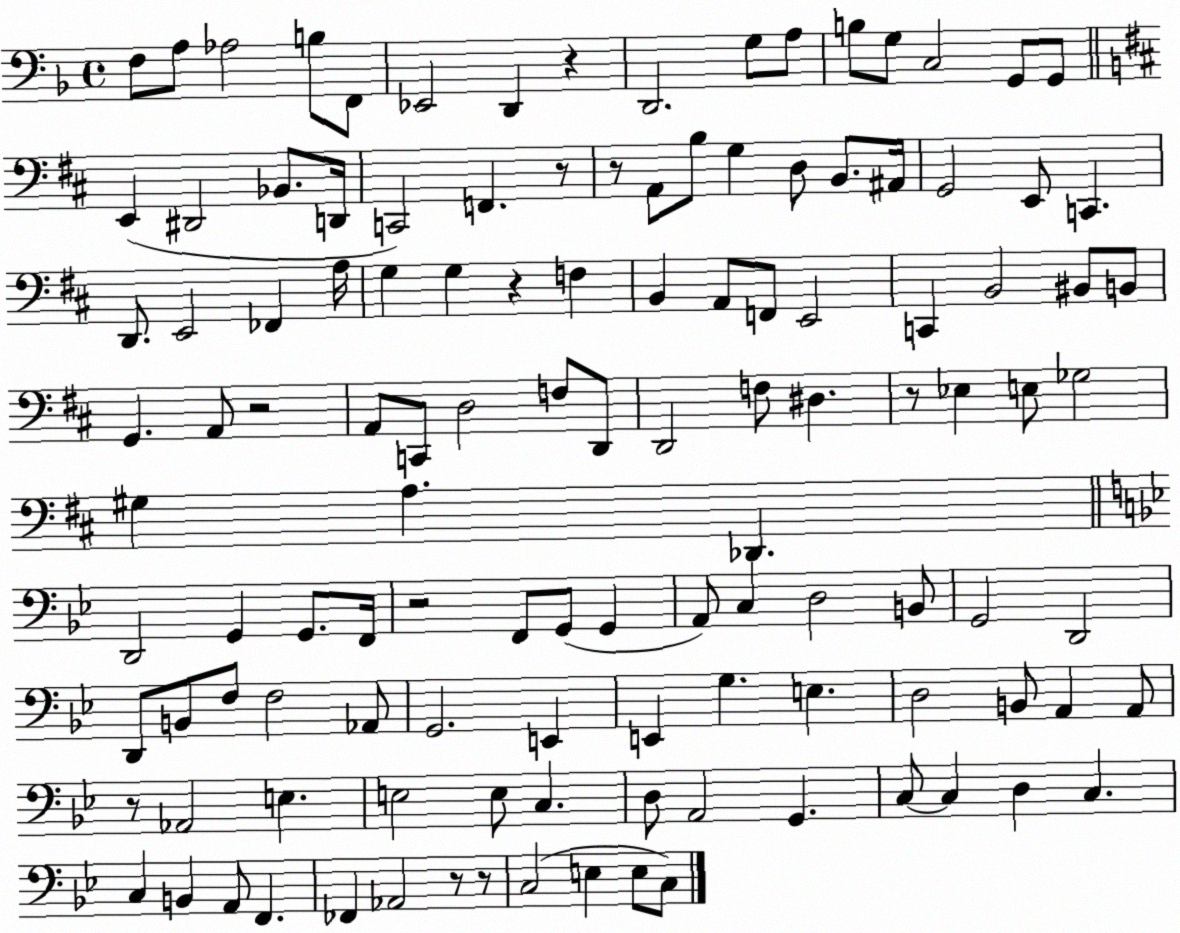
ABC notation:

X:1
T:
M:C
L:1/8
K:F clef=bass
F, A, _A,4 =B, F,, | _E,,4 D,,2 z2 | D,,6 G, A, | =B, G, C,4 G,, G,, ||
K:D clef=bass
(E,,2 ^D,,4 _B,,3/2 =D,,/2 | =C,,4) =F,,3 z | z A,, B, G,2 D, B,,3/2 ^A,,/2 | G,,4 E,, =C,,3 |
D,,3/2 E,,4 _F,,2 A,/2 | G,2 G,2 z2 =F,2 | B,,2 A,, =F,, E,,4 | =C,,2 B,,4 ^B,, =B,, |
G,,3 A,, z4 | A,, =C,, D,4 =F, D,, | D,,4 =F, ^D,3 | z _E,2 =E, _G,4 |
^G,2 A,3 _D,,3 ||
K:Bb clef=bass
D,,4 G,,2 G,,3/2 F,,/2 | z4 F,, (G,, G,,2 | A,,) C,2 D,4 =B,, | G,,4 D,,4 |
D,, =B,, F, F,4 _A,, | G,,6 =E,,2 | =E,,2 G,3 =E,3 | D,4 =B,, A,,2 A,, |
z _A,,4 =E,3 | =E,4 =E, C,3 | D, A,,4 G,,3 | C,- C,2 D,2 C,3 |
C,2 =B,,2 A,, F,,3 | _F,,2 _A,,4 z z | (C,4 =E,2 =E, C,) |]